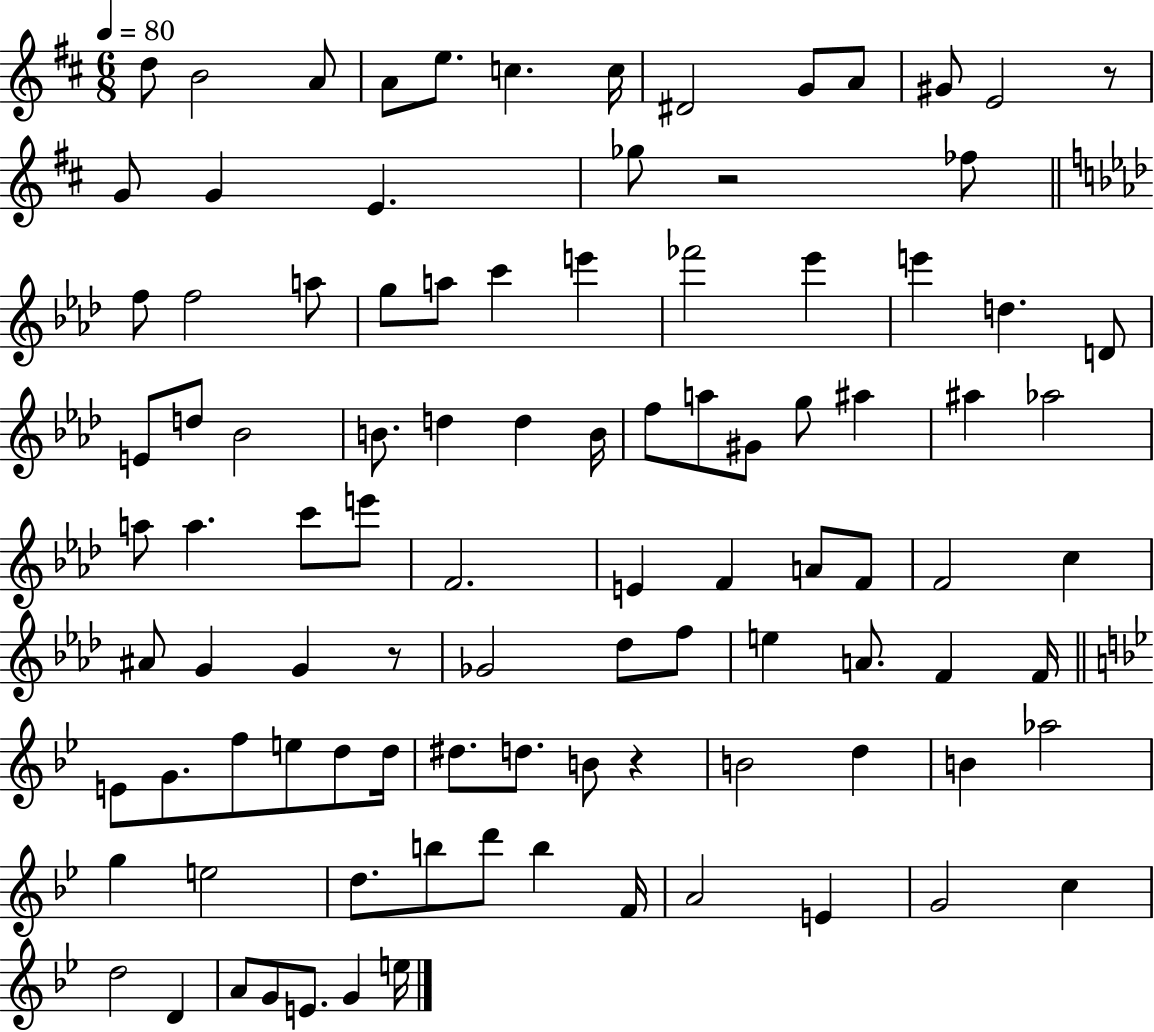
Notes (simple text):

D5/e B4/h A4/e A4/e E5/e. C5/q. C5/s D#4/h G4/e A4/e G#4/e E4/h R/e G4/e G4/q E4/q. Gb5/e R/h Fb5/e F5/e F5/h A5/e G5/e A5/e C6/q E6/q Fb6/h Eb6/q E6/q D5/q. D4/e E4/e D5/e Bb4/h B4/e. D5/q D5/q B4/s F5/e A5/e G#4/e G5/e A#5/q A#5/q Ab5/h A5/e A5/q. C6/e E6/e F4/h. E4/q F4/q A4/e F4/e F4/h C5/q A#4/e G4/q G4/q R/e Gb4/h Db5/e F5/e E5/q A4/e. F4/q F4/s E4/e G4/e. F5/e E5/e D5/e D5/s D#5/e. D5/e. B4/e R/q B4/h D5/q B4/q Ab5/h G5/q E5/h D5/e. B5/e D6/e B5/q F4/s A4/h E4/q G4/h C5/q D5/h D4/q A4/e G4/e E4/e. G4/q E5/s